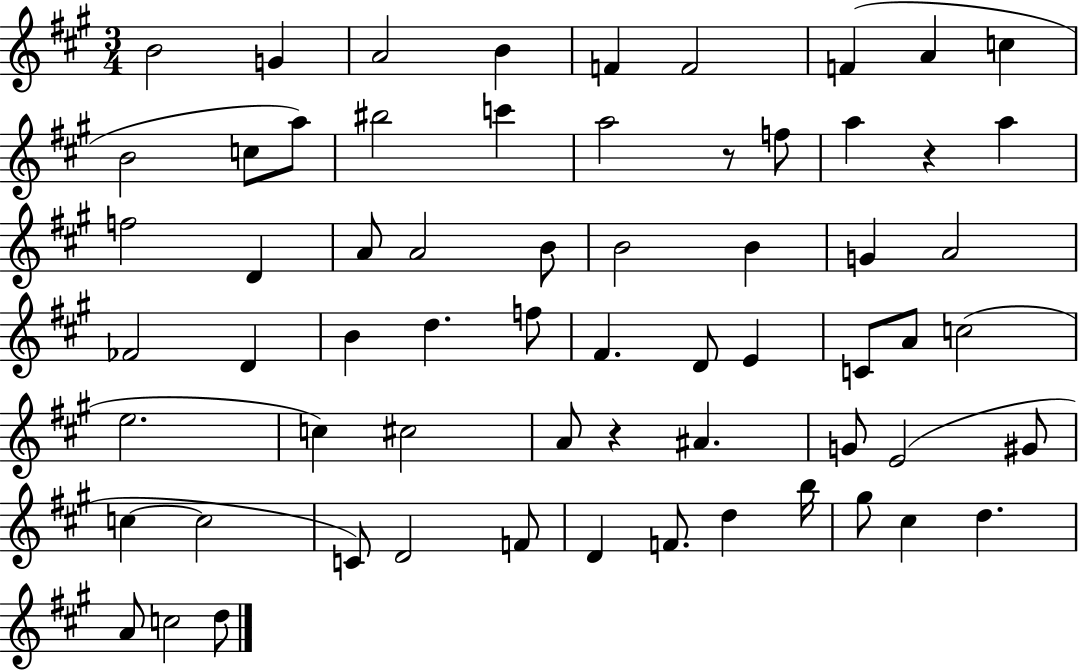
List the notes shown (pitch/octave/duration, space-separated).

B4/h G4/q A4/h B4/q F4/q F4/h F4/q A4/q C5/q B4/h C5/e A5/e B#5/h C6/q A5/h R/e F5/e A5/q R/q A5/q F5/h D4/q A4/e A4/h B4/e B4/h B4/q G4/q A4/h Fb4/h D4/q B4/q D5/q. F5/e F#4/q. D4/e E4/q C4/e A4/e C5/h E5/h. C5/q C#5/h A4/e R/q A#4/q. G4/e E4/h G#4/e C5/q C5/h C4/e D4/h F4/e D4/q F4/e. D5/q B5/s G#5/e C#5/q D5/q. A4/e C5/h D5/e